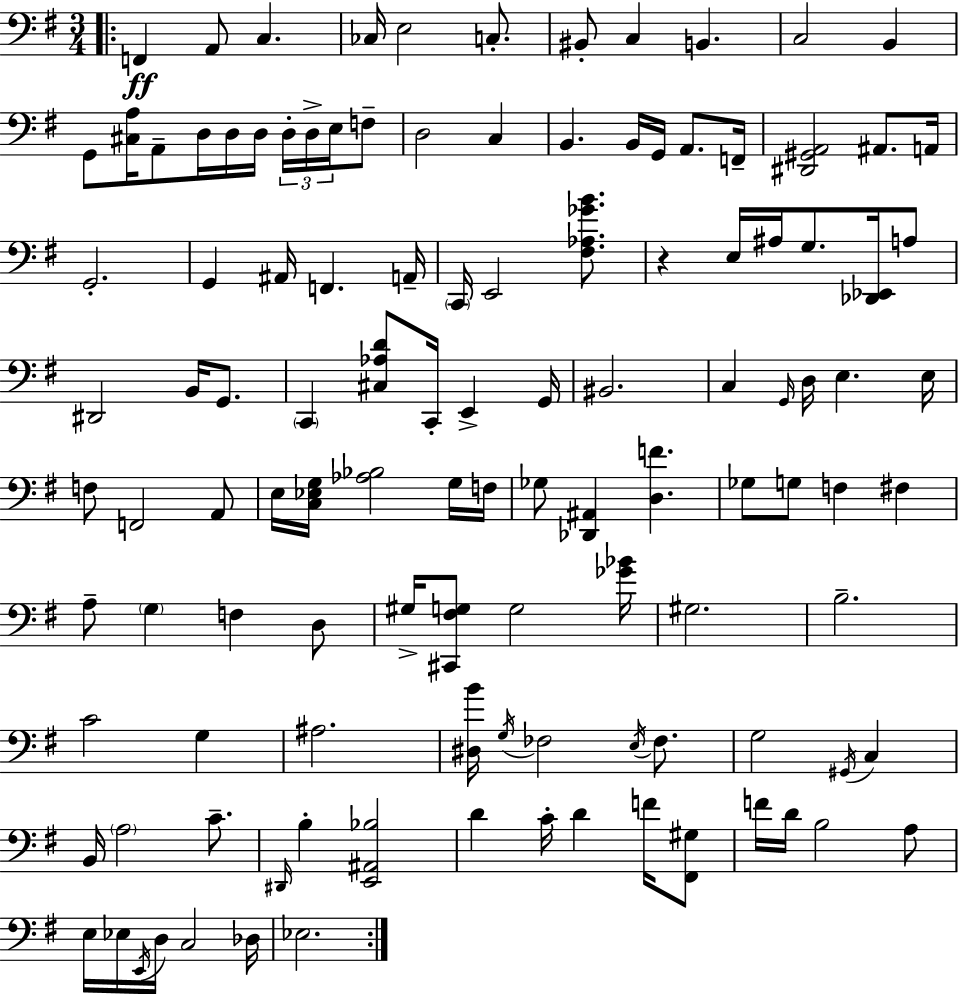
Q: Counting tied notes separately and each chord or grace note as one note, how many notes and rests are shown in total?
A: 117